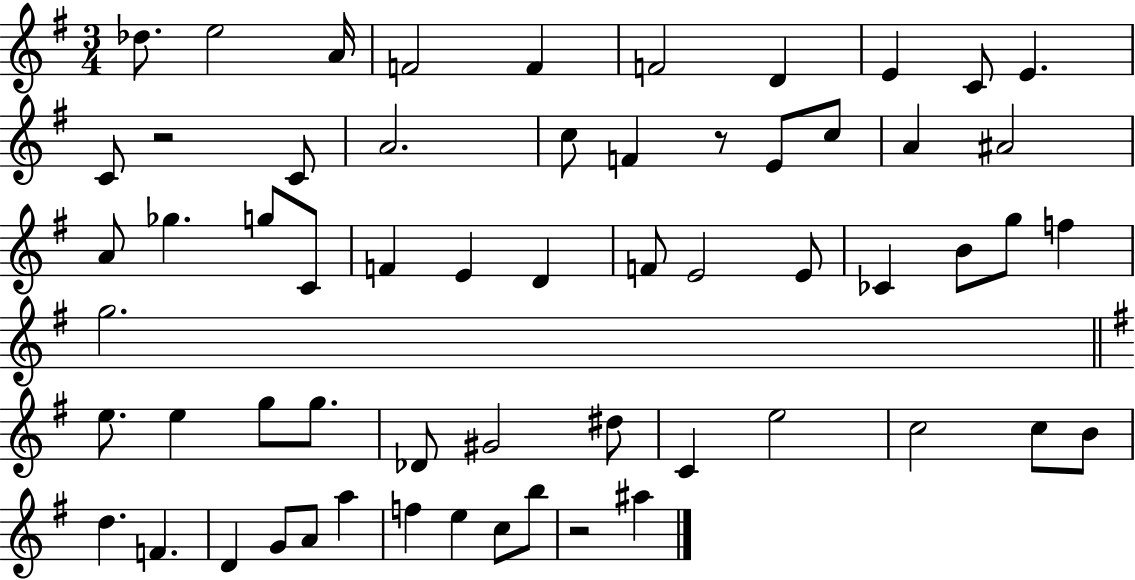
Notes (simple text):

Db5/e. E5/h A4/s F4/h F4/q F4/h D4/q E4/q C4/e E4/q. C4/e R/h C4/e A4/h. C5/e F4/q R/e E4/e C5/e A4/q A#4/h A4/e Gb5/q. G5/e C4/e F4/q E4/q D4/q F4/e E4/h E4/e Cb4/q B4/e G5/e F5/q G5/h. E5/e. E5/q G5/e G5/e. Db4/e G#4/h D#5/e C4/q E5/h C5/h C5/e B4/e D5/q. F4/q. D4/q G4/e A4/e A5/q F5/q E5/q C5/e B5/e R/h A#5/q